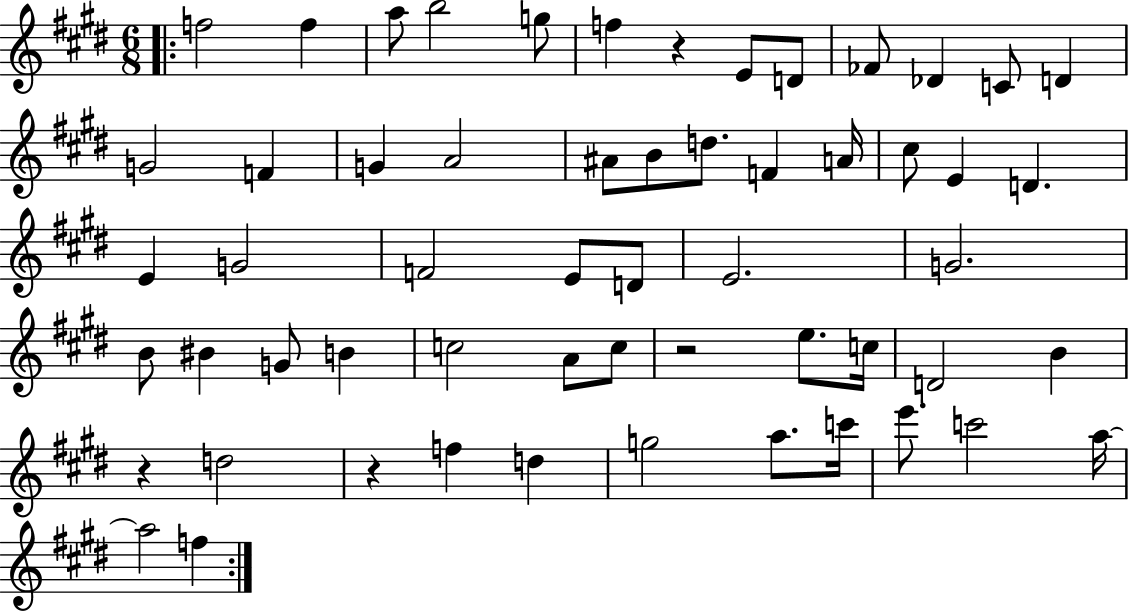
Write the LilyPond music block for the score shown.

{
  \clef treble
  \numericTimeSignature
  \time 6/8
  \key e \major
  \repeat volta 2 { \bar ".|:" f''2 f''4 | a''8 b''2 g''8 | f''4 r4 e'8 d'8 | fes'8 des'4 c'8 d'4 | \break g'2 f'4 | g'4 a'2 | ais'8 b'8 d''8. f'4 a'16 | cis''8 e'4 d'4. | \break e'4 g'2 | f'2 e'8 d'8 | e'2. | g'2. | \break b'8 bis'4 g'8 b'4 | c''2 a'8 c''8 | r2 e''8. c''16 | d'2 b'4 | \break r4 d''2 | r4 f''4 d''4 | g''2 a''8. c'''16 | e'''8. c'''2 a''16~ | \break a''2 f''4 | }
}